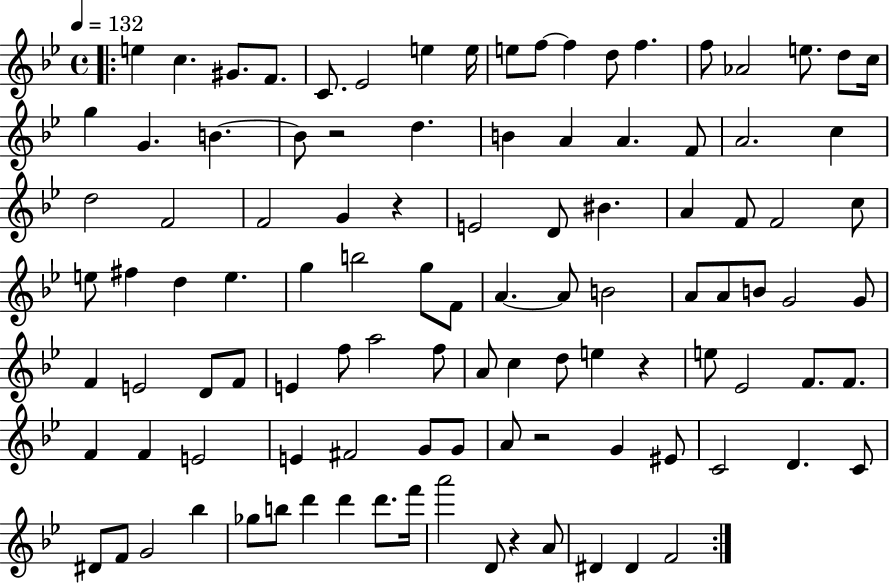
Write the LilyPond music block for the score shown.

{
  \clef treble
  \time 4/4
  \defaultTimeSignature
  \key bes \major
  \tempo 4 = 132
  \repeat volta 2 { \bar ".|:" e''4 c''4. gis'8. f'8. | c'8. ees'2 e''4 e''16 | e''8 f''8~ f''4 d''8 f''4. | f''8 aes'2 e''8. d''8 c''16 | \break g''4 g'4. b'4.~ | b'8 r2 d''4. | b'4 a'4 a'4. f'8 | a'2. c''4 | \break d''2 f'2 | f'2 g'4 r4 | e'2 d'8 bis'4. | a'4 f'8 f'2 c''8 | \break e''8 fis''4 d''4 e''4. | g''4 b''2 g''8 f'8 | a'4.~ a'8 b'2 | a'8 a'8 b'8 g'2 g'8 | \break f'4 e'2 d'8 f'8 | e'4 f''8 a''2 f''8 | a'8 c''4 d''8 e''4 r4 | e''8 ees'2 f'8. f'8. | \break f'4 f'4 e'2 | e'4 fis'2 g'8 g'8 | a'8 r2 g'4 eis'8 | c'2 d'4. c'8 | \break dis'8 f'8 g'2 bes''4 | ges''8 b''8 d'''4 d'''4 d'''8. f'''16 | a'''2 d'8 r4 a'8 | dis'4 dis'4 f'2 | \break }
}